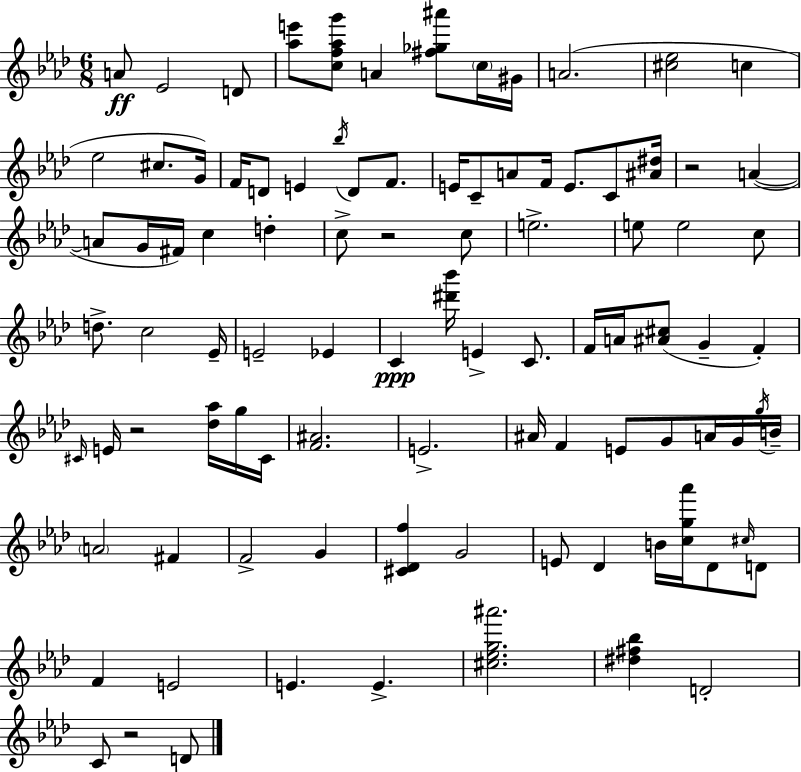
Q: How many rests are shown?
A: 4